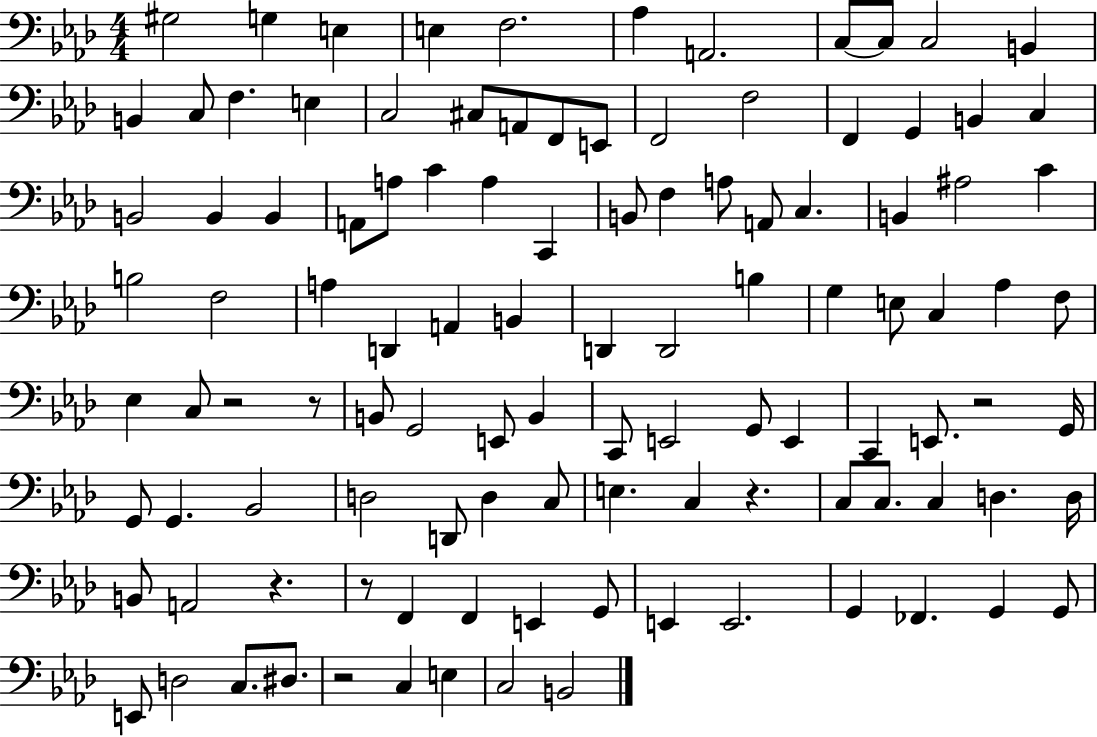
{
  \clef bass
  \numericTimeSignature
  \time 4/4
  \key aes \major
  gis2 g4 e4 | e4 f2. | aes4 a,2. | c8~ c8 c2 b,4 | \break b,4 c8 f4. e4 | c2 cis8 a,8 f,8 e,8 | f,2 f2 | f,4 g,4 b,4 c4 | \break b,2 b,4 b,4 | a,8 a8 c'4 a4 c,4 | b,8 f4 a8 a,8 c4. | b,4 ais2 c'4 | \break b2 f2 | a4 d,4 a,4 b,4 | d,4 d,2 b4 | g4 e8 c4 aes4 f8 | \break ees4 c8 r2 r8 | b,8 g,2 e,8 b,4 | c,8 e,2 g,8 e,4 | c,4 e,8. r2 g,16 | \break g,8 g,4. bes,2 | d2 d,8 d4 c8 | e4. c4 r4. | c8 c8. c4 d4. d16 | \break b,8 a,2 r4. | r8 f,4 f,4 e,4 g,8 | e,4 e,2. | g,4 fes,4. g,4 g,8 | \break e,8 d2 c8. dis8. | r2 c4 e4 | c2 b,2 | \bar "|."
}